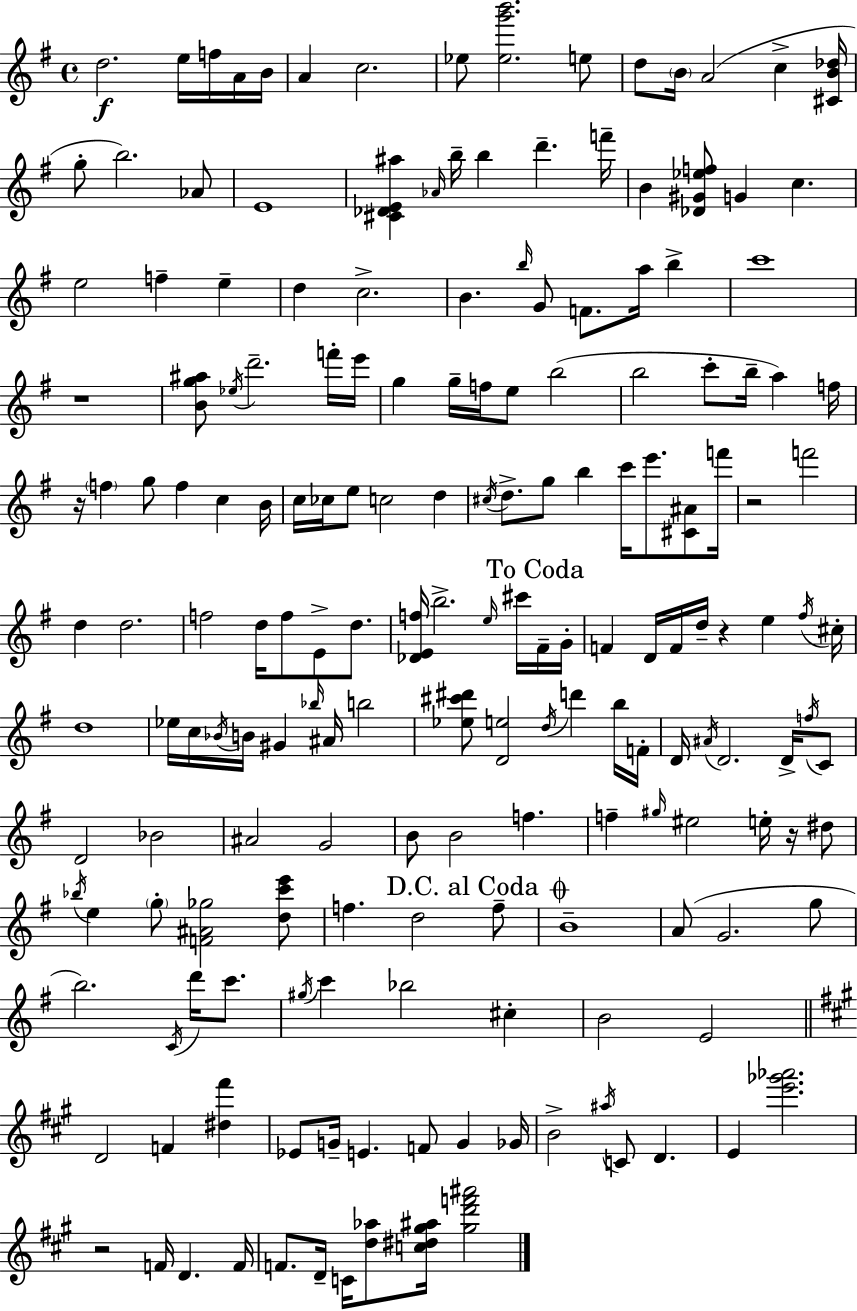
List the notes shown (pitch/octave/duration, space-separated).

D5/h. E5/s F5/s A4/s B4/s A4/q C5/h. Eb5/e [Eb5,G6,B6]/h. E5/e D5/e B4/s A4/h C5/q [C#4,B4,Db5]/s G5/e B5/h. Ab4/e E4/w [C#4,Db4,E4,A#5]/q {Ab4/s} B5/s B5/q D6/q. F6/s B4/q [Db4,G#4,Eb5,F5]/e G4/q C5/q. E5/h F5/q E5/q D5/q C5/h. B4/q. {B5/s} G4/e F4/e. A5/s B5/q C6/w R/w [B4,G5,A#5]/e {Eb5/s} D6/h. F6/s E6/s G5/q G5/s F5/s E5/e B5/h B5/h C6/e B5/s A5/q F5/s R/s F5/q G5/e F5/q C5/q B4/s C5/s Cb5/s E5/e C5/h D5/q {C#5/s} D5/e. G5/e B5/q C6/s E6/e. [C#4,A#4]/e F6/s R/h F6/h D5/q D5/h. F5/h D5/s F5/e E4/e D5/e. [Db4,E4,F5]/s B5/h. {E5/s} C#6/s F#4/s G4/s F4/q D4/s F4/s D5/s R/q E5/q {F#5/s} C#5/s D5/w Eb5/s C5/s {Bb4/s} B4/s G#4/q {Bb5/s} A#4/s B5/h [Eb5,C#6,D#6]/e [D4,E5]/h {D5/s} D6/q B5/s F4/s D4/s {A#4/s} D4/h. D4/s {F5/s} C4/e D4/h Bb4/h A#4/h G4/h B4/e B4/h F5/q. F5/q {G#5/s} E#5/h E5/s R/s D#5/e {Bb5/s} E5/q G5/e [F4,A#4,Gb5]/h [D5,C6,E6]/e F5/q. D5/h F5/e B4/w A4/e G4/h. G5/e B5/h. {C4/s} D6/s C6/e. {G#5/s} C6/q Bb5/h C#5/q B4/h E4/h D4/h F4/q [D#5,F#6]/q Eb4/e G4/s E4/q. F4/e G4/q Gb4/s B4/h {A#5/s} C4/e D4/q. E4/q [E6,Gb6,Ab6]/h. R/h F4/s D4/q. F4/s F4/e. D4/s C4/s [D5,Ab5]/e [C5,D#5,G#5,A#5]/s [G#5,D6,F6,A#6]/h